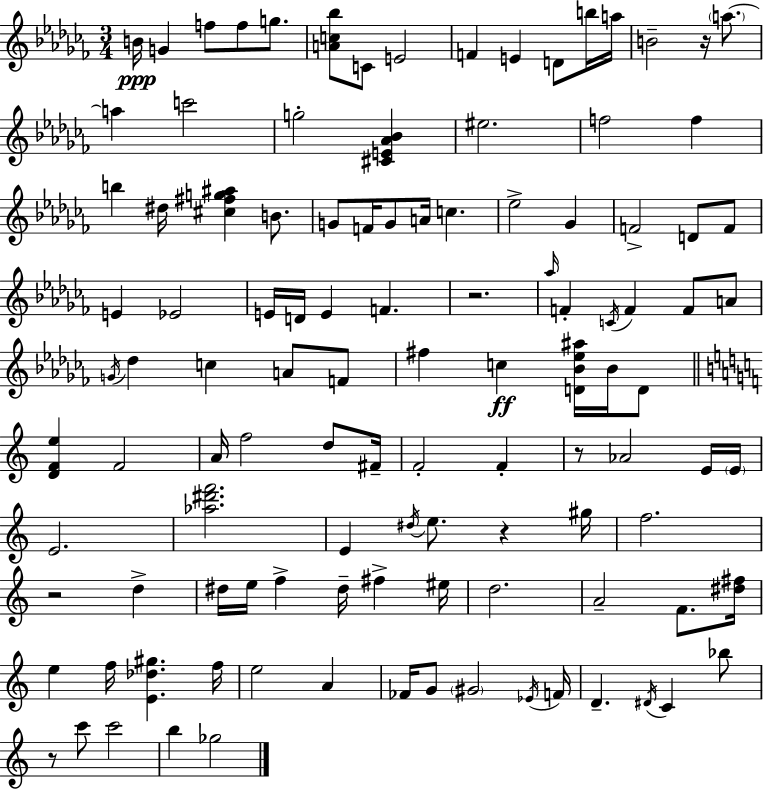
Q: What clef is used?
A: treble